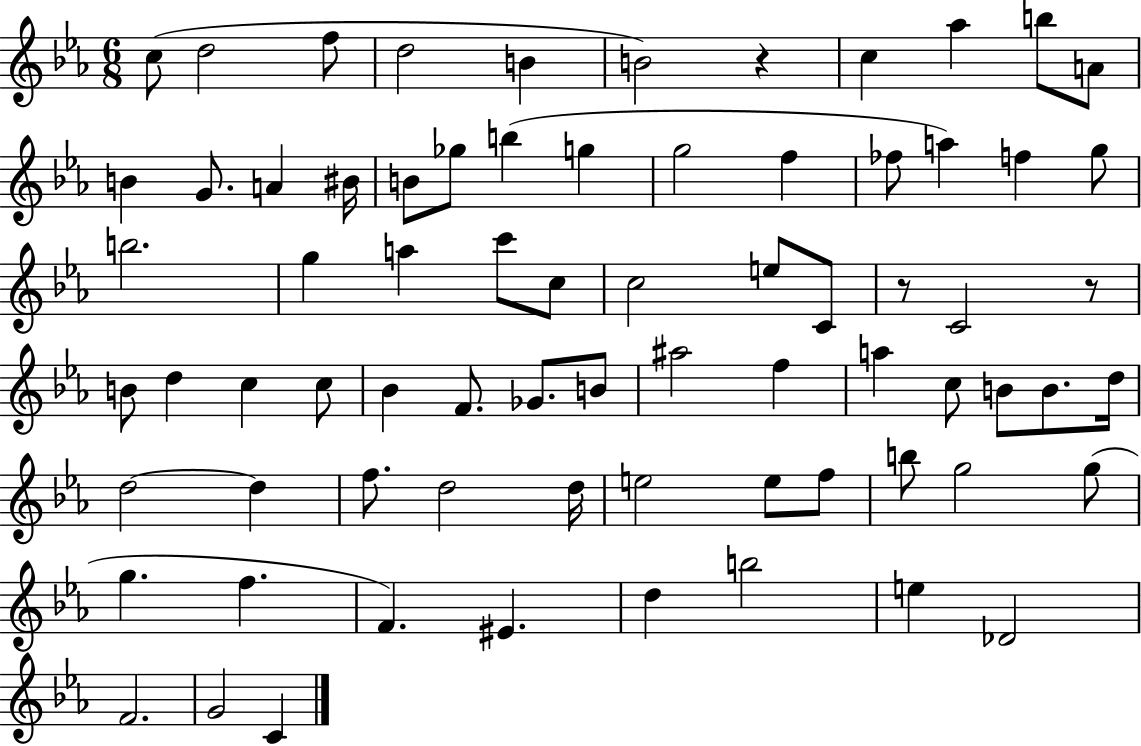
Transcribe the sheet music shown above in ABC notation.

X:1
T:
M:6/8
L:1/8
K:Eb
(c d4 f | d4 =B2 | =B4) z2 | c2 a2 =b =A |
=B2 G3/2 =A2 ^B/2 | =B _g (=b2 =g2 | g4 f2 | _f =a2) =f2 g |
=b6 | g2 =a2 c' c | c4 =e C | z C4 z |
=B d2 c2 c | B2 F3/2 _G3/2 =B | ^a4 f2 | =a2 c =B =B3/2 d/2 |
d4- d2 | f3/2 d4 d/2 | =e4 =e f | =b g4 (g |
g3 f3 | F3) ^E3 | d2 =b4 | =e2 _D4 |
F6 | G4 C2 |]